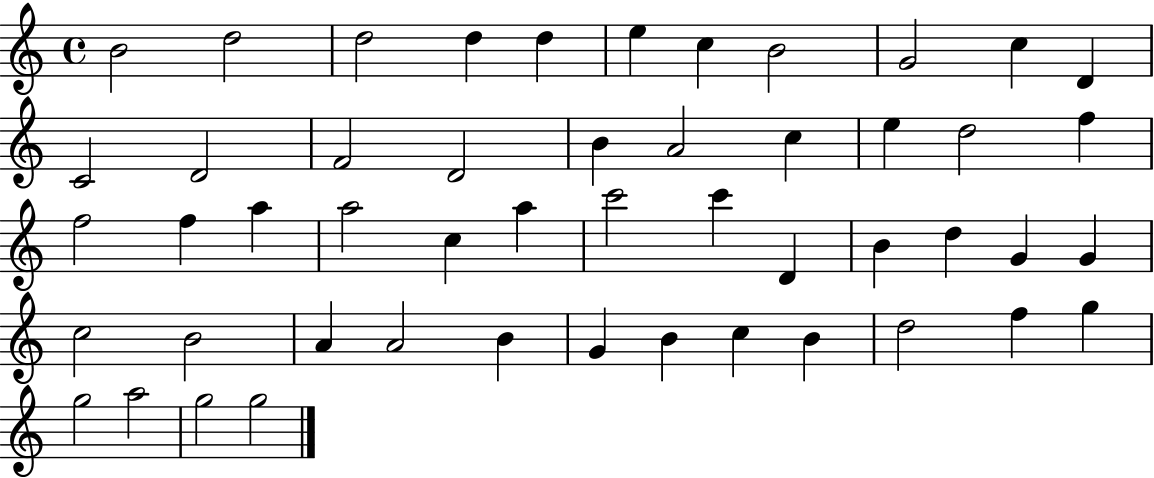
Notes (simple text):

B4/h D5/h D5/h D5/q D5/q E5/q C5/q B4/h G4/h C5/q D4/q C4/h D4/h F4/h D4/h B4/q A4/h C5/q E5/q D5/h F5/q F5/h F5/q A5/q A5/h C5/q A5/q C6/h C6/q D4/q B4/q D5/q G4/q G4/q C5/h B4/h A4/q A4/h B4/q G4/q B4/q C5/q B4/q D5/h F5/q G5/q G5/h A5/h G5/h G5/h